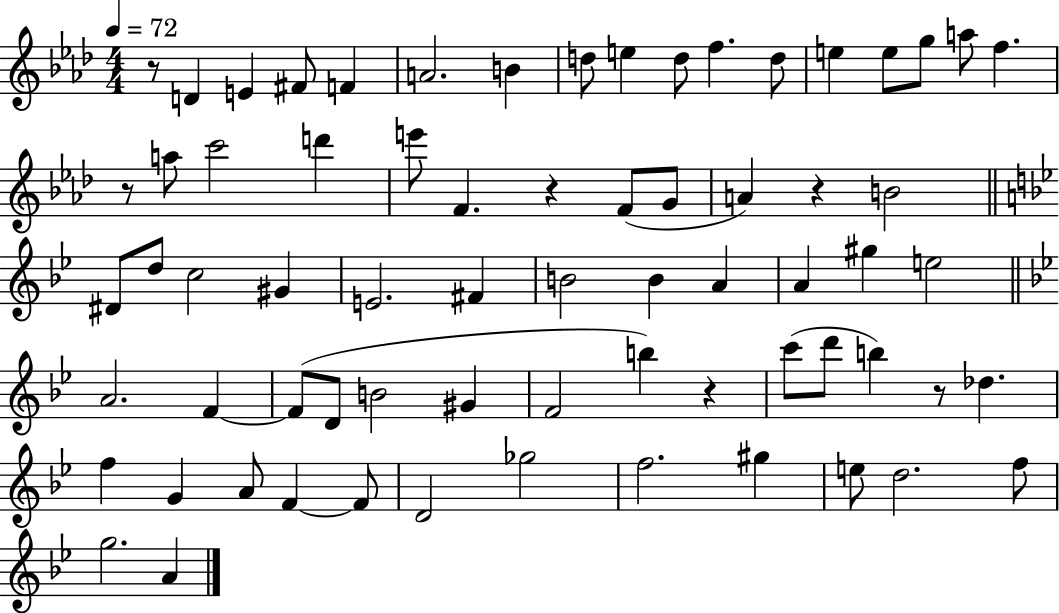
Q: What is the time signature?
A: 4/4